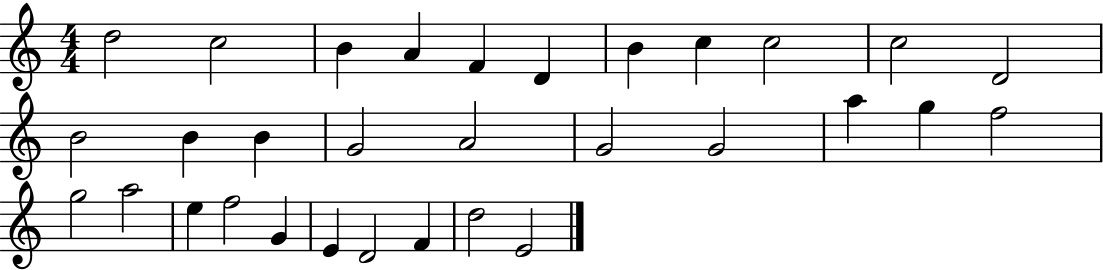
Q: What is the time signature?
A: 4/4